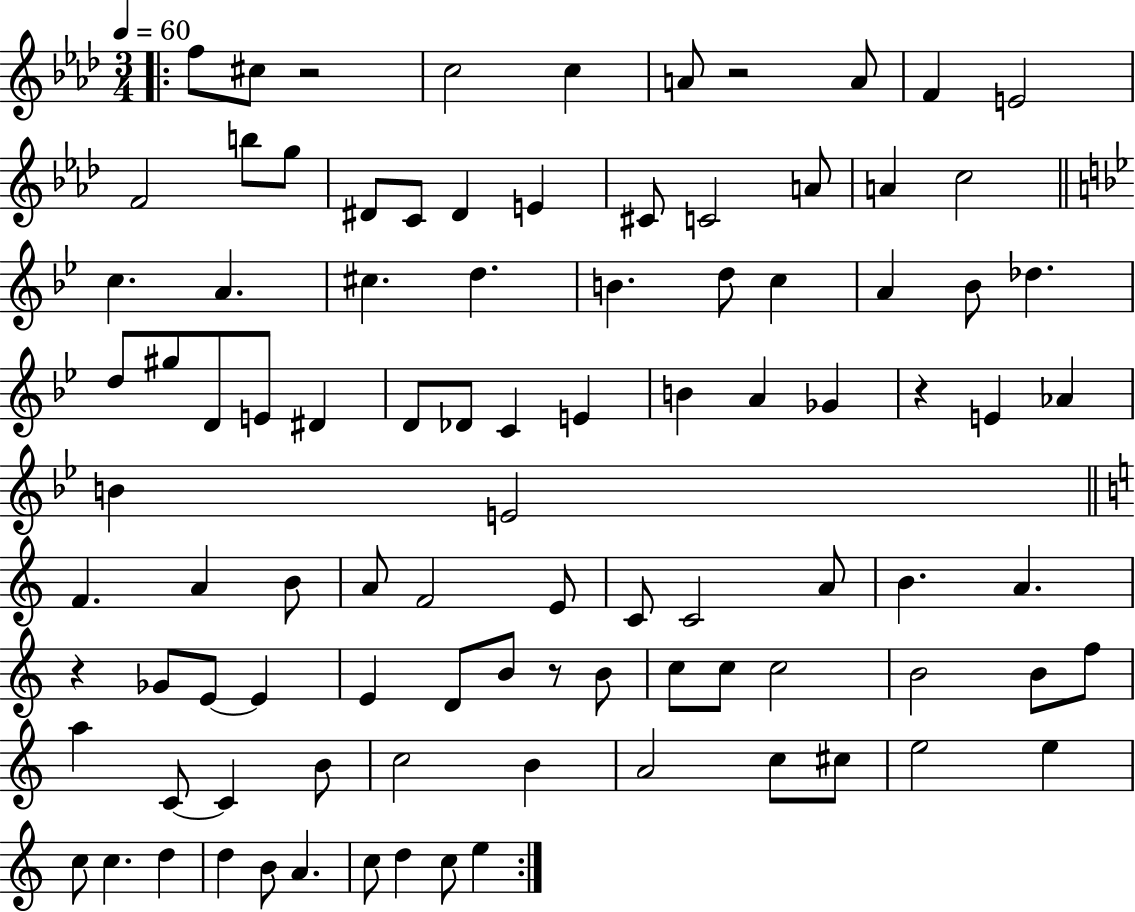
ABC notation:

X:1
T:
M:3/4
L:1/8
Q:1/4=60
K:Ab
|: f ^c z4 | c4 c2 | =A z4 =A | F2 =E4 |
F4 =b g | ^D C ^D2 =E2 | ^C =C4 =A | =A2 c4 ||
K:Gm
c3 A3 | ^c3 d3 | =B3 d c2 | A2 B _d3 |
d ^g D =E ^D2 | D _D C2 =E2 | =B2 A2 _G2 | z2 =E2 _A2 |
=B2 =E4 ||
K:C
F3 A2 B | A F4 E | C C4 A | B3 A3 |
z2 _G E- E2 | E2 D B z B | c c c4 | B4 B f |
a2 C- C2 B | c4 B2 | A4 c ^c | e4 e2 |
c c3 d2 | d2 B A3 | c d2 c e2 :|